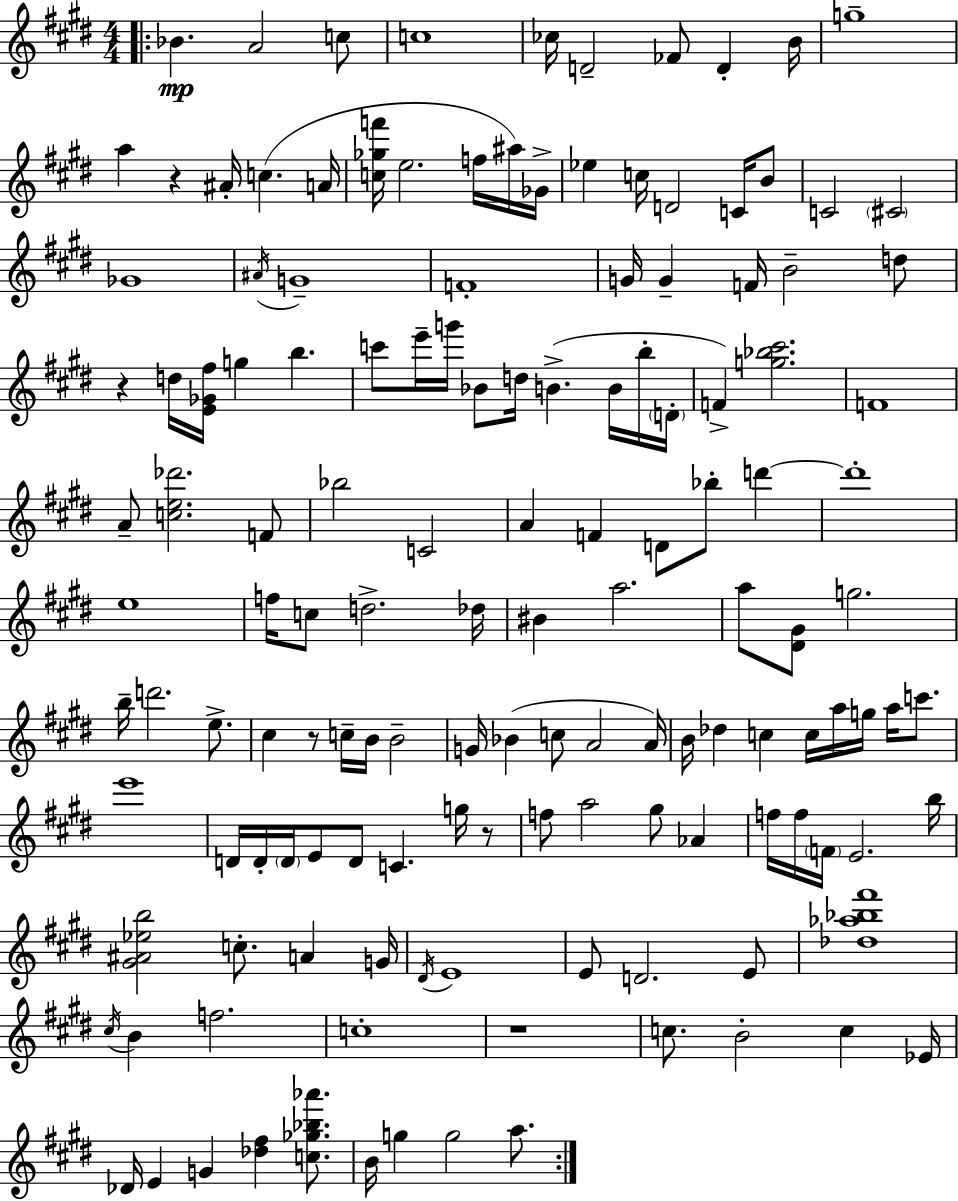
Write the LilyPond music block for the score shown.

{
  \clef treble
  \numericTimeSignature
  \time 4/4
  \key e \major
  \repeat volta 2 { \bar ".|:" bes'4.\mp a'2 c''8 | c''1 | ces''16 d'2-- fes'8 d'4-. b'16 | g''1-- | \break a''4 r4 ais'16-. c''4.( a'16 | <c'' ges'' f'''>16 e''2. f''16 ais''16) ges'16-> | ees''4 c''16 d'2 c'16 b'8 | c'2 \parenthesize cis'2 | \break ges'1 | \acciaccatura { ais'16 } g'1-- | f'1-. | g'16 g'4-- f'16 b'2-- d''8 | \break r4 d''16 <e' ges' fis''>16 g''4 b''4. | c'''8 e'''16-- g'''16 bes'8 d''16 b'4.->( b'16 b''16-. \parenthesize d'16-. | f'4->) <g'' bes'' cis'''>2. | f'1 | \break a'8-- <c'' e'' des'''>2. f'8 | bes''2 c'2 | a'4 f'4 d'8 bes''8-. d'''4~ | d'''1-. | \break e''1 | f''16 c''8 d''2.-> des''16 | bis'4 a''2. | a''8 <dis' gis'>8 g''2. | \break b''16-- d'''2. e''8.-> | cis''4 r8 c''16-- b'16 b'2-- | g'16 bes'4( c''8 a'2 a'16) | b'16 des''4 c''4 c''16 a''16 g''16 a''16 c'''8. | \break e'''1 | d'16 d'16-. \parenthesize d'16 e'8 d'8 c'4. g''16 r8 | f''8 a''2 gis''8 aes'4 | f''16 f''16 \parenthesize f'16 e'2. b''16 | \break <gis' ais' ees'' b''>2 c''8.-. a'4 g'16 | \acciaccatura { dis'16 } e'1 | e'8 d'2. e'8 | <des'' aes'' bes'' fis'''>1 | \break \acciaccatura { cis''16 } b'4 f''2. | c''1-. | r1 | c''8. b'2-. c''4 ees'16 | \break des'16 e'4 g'4 <des'' fis''>4 <c'' ges'' bes'' aes'''>8. | b'16 g''4 g''2 a''8. | }
}